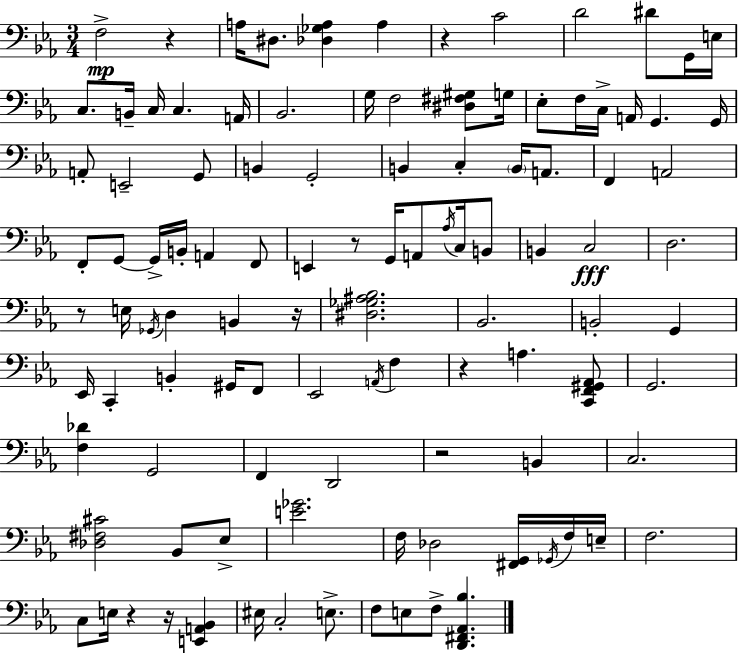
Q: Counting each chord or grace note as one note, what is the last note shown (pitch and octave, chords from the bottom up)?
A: [D2,F#2,Ab2,Bb3]